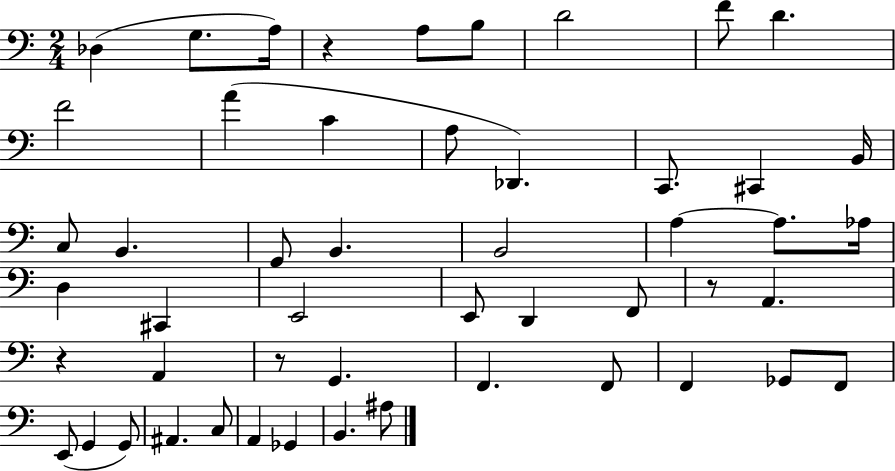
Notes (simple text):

Db3/q G3/e. A3/s R/q A3/e B3/e D4/h F4/e D4/q. F4/h A4/q C4/q A3/e Db2/q. C2/e. C#2/q B2/s C3/e B2/q. G2/e B2/q. B2/h A3/q A3/e. Ab3/s D3/q C#2/q E2/h E2/e D2/q F2/e R/e A2/q. R/q A2/q R/e G2/q. F2/q. F2/e F2/q Gb2/e F2/e E2/e G2/q G2/e A#2/q. C3/e A2/q Gb2/q B2/q. A#3/e